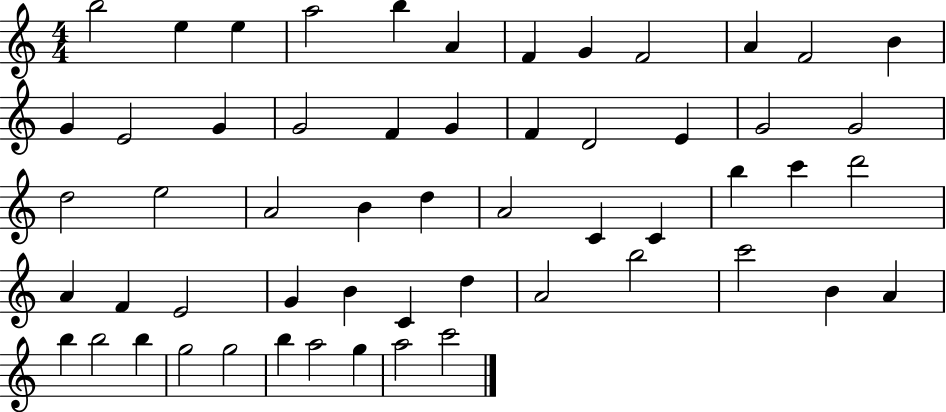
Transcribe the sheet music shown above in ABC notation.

X:1
T:
M:4/4
L:1/8
K:C
b4 e2 e2 | a4 b2 A2 | F2 G2 F4 | A2 F4 B2 |
G2 E4 G2 | G4 F2 G2 | F2 D4 E2 | G4 G4 |
d4 e4 | A4 B2 d2 | A4 C2 C2 | b2 c'2 d'4 |
A2 F2 E4 | G2 B2 C2 d2 | A4 b4 | c'4 B2 A2 |
b2 b4 b2 | g4 g4 | b2 a4 g2 | a4 c'4 |]